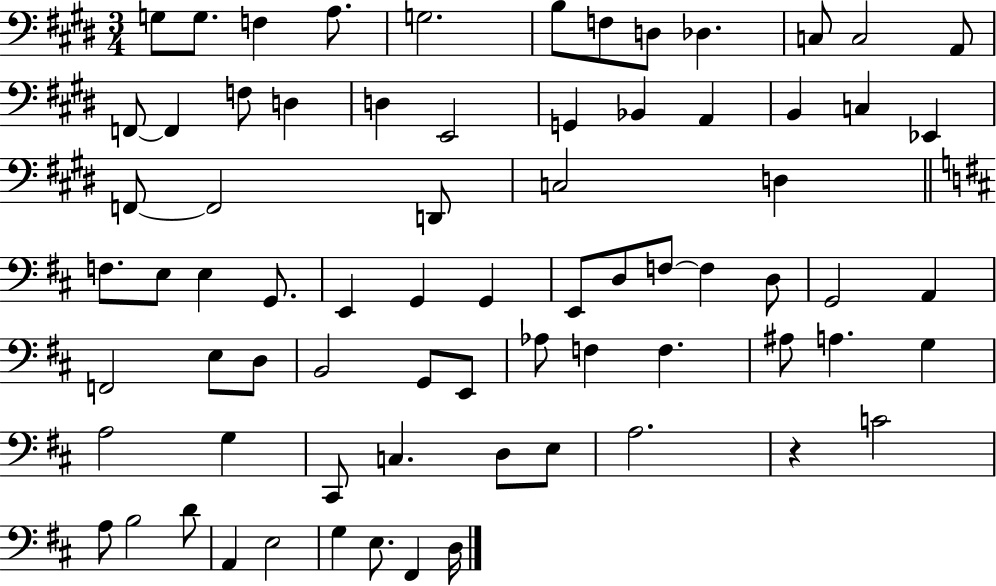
{
  \clef bass
  \numericTimeSignature
  \time 3/4
  \key e \major
  g8 g8. f4 a8. | g2. | b8 f8 d8 des4. | c8 c2 a,8 | \break f,8~ f,4 f8 d4 | d4 e,2 | g,4 bes,4 a,4 | b,4 c4 ees,4 | \break f,8~ f,2 d,8 | c2 d4 | \bar "||" \break \key d \major f8. e8 e4 g,8. | e,4 g,4 g,4 | e,8 d8 f8~ f4 d8 | g,2 a,4 | \break f,2 e8 d8 | b,2 g,8 e,8 | aes8 f4 f4. | ais8 a4. g4 | \break a2 g4 | cis,8 c4. d8 e8 | a2. | r4 c'2 | \break a8 b2 d'8 | a,4 e2 | g4 e8. fis,4 d16 | \bar "|."
}